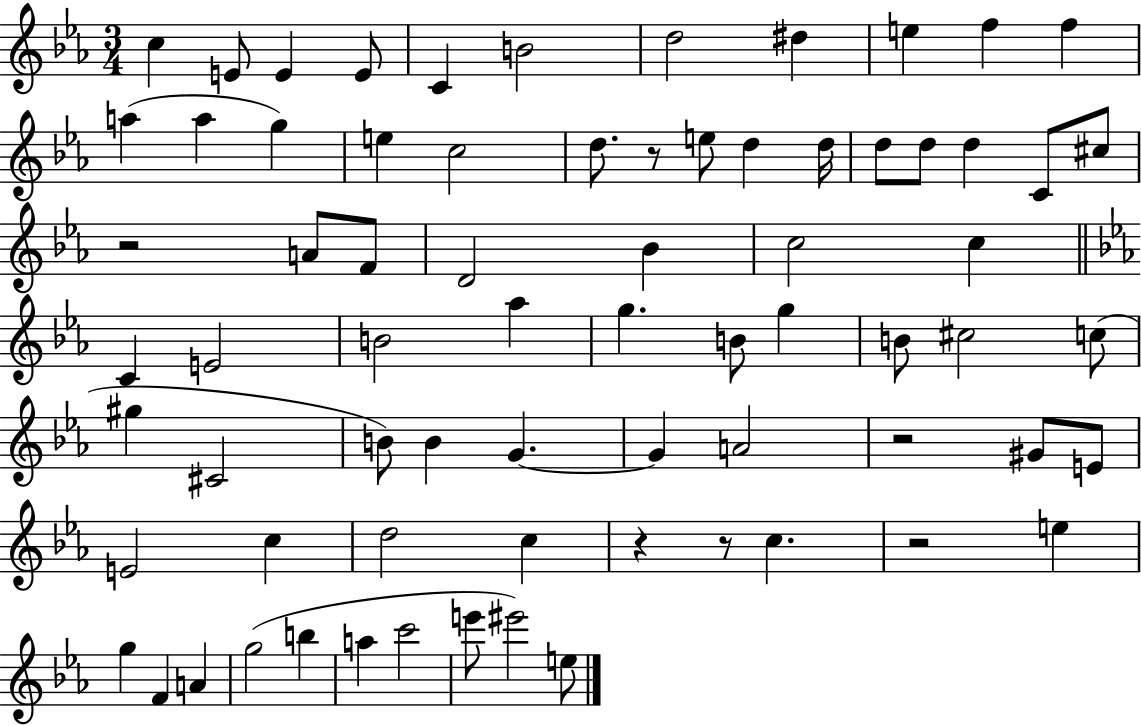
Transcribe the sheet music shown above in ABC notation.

X:1
T:
M:3/4
L:1/8
K:Eb
c2 =E =E2 =E | C2 =B4 | d4 ^d2 | =e2 f2 f2 |
(=a2 =a2 g2) | =e2 c4 | d3/2 z =e d2 d/2 | d d d2 C ^c |
z4 =A F | D4 B2 | c4 c2 ||
K:Cm
C2 =E4 | =B4 a2 | g3 =B g2 | =B ^c4 (=c |
^g2 ^C4 | =B) =B2 G3- | G2 =A4 | z4 ^G =E |
=E4 c2 | d4 c2 | z2 z c3 | z4 =e2 |
g2 F2 =A2 | (g4 =b2 | =a2 c'4 | =e' ^e'4) =e |]